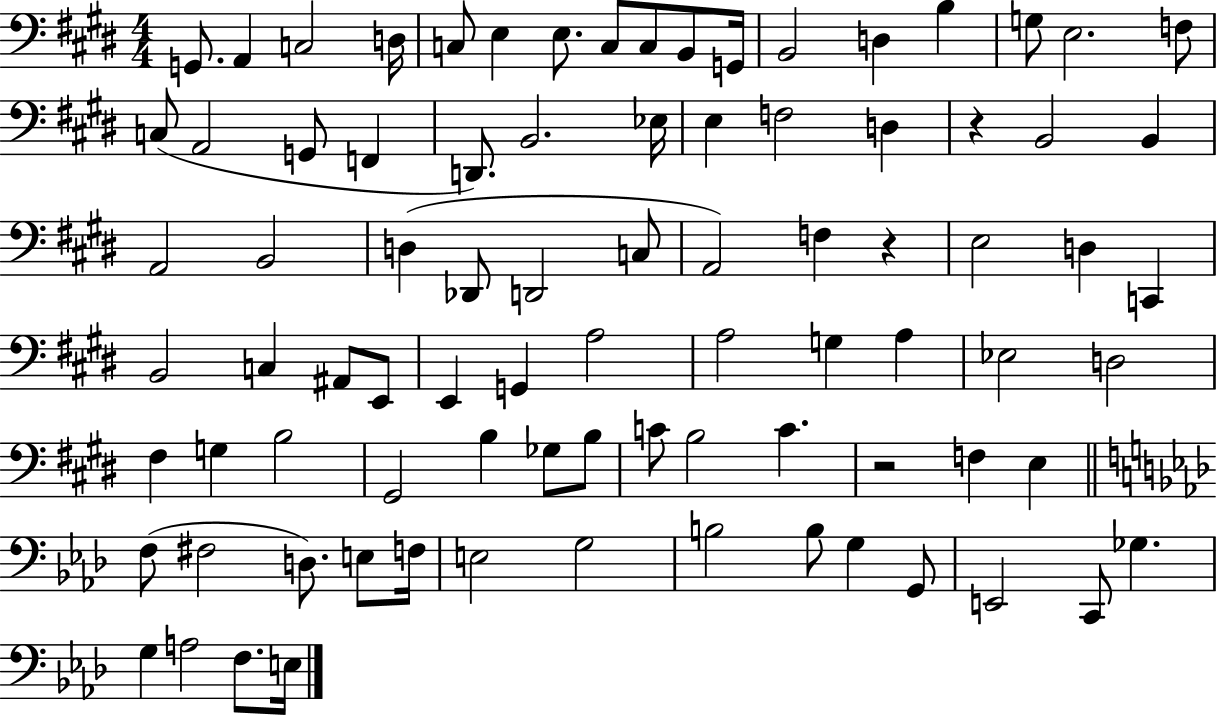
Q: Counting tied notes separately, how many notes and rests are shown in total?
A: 85